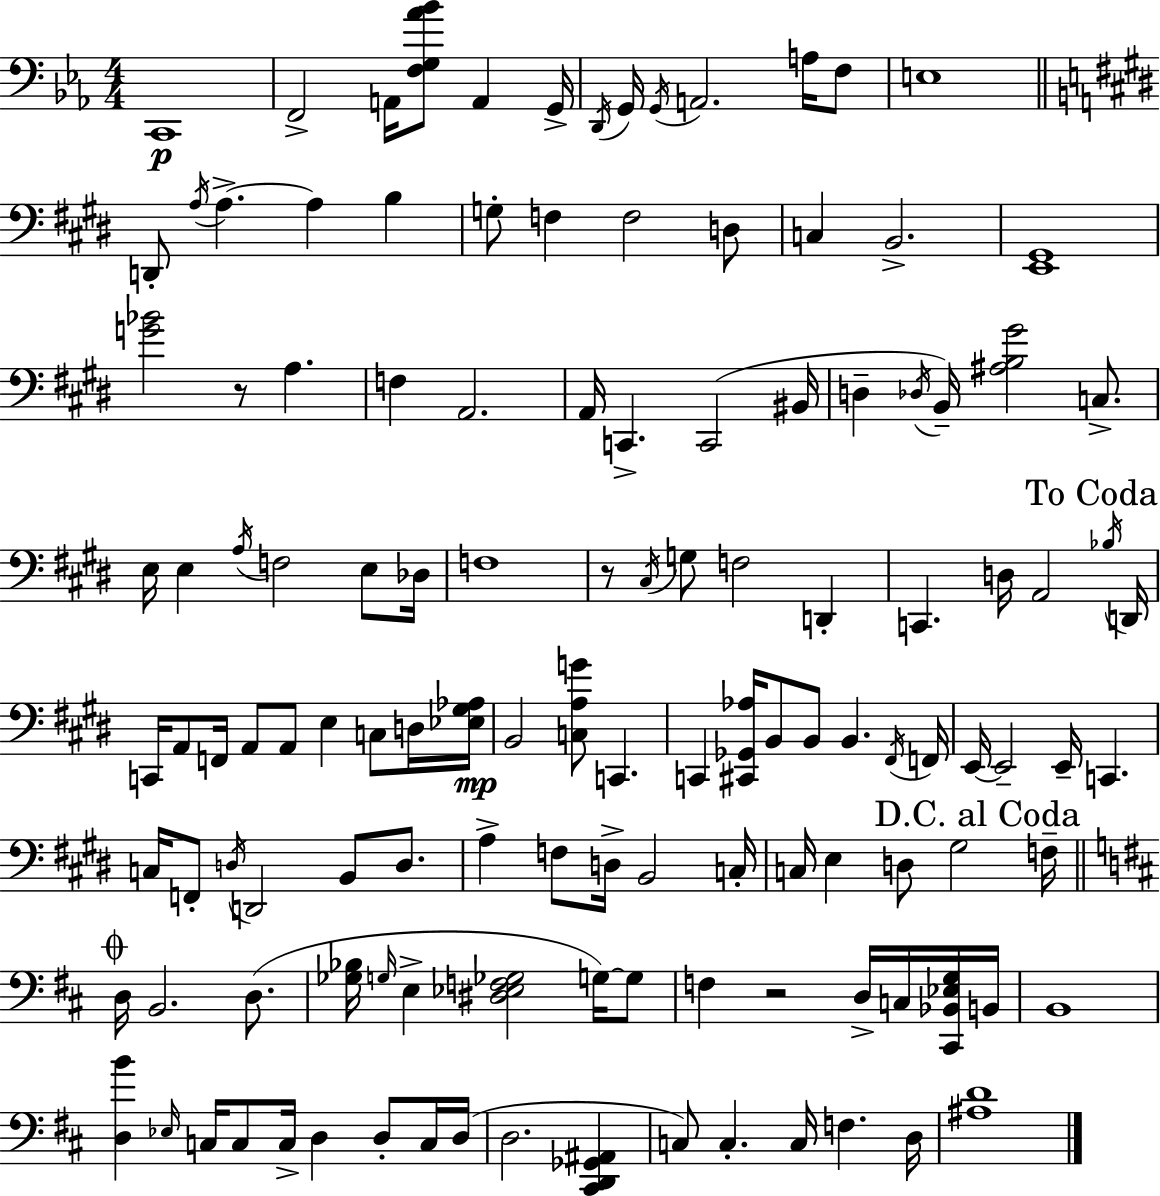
C2/w F2/h A2/s [F3,G3,Ab4,Bb4]/e A2/q G2/s {D2/s} G2/s {G2/s} A2/h. A3/s F3/e E3/w D2/e {A3/s} A3/q. A3/q B3/q G3/e F3/q F3/h D3/e C3/q B2/h. [E2,G#2]/w [G4,Bb4]/h R/e A3/q. F3/q A2/h. A2/s C2/q. C2/h B#2/s D3/q {Db3/s} B2/s [A#3,B3,G#4]/h C3/e. E3/s E3/q {A3/s} F3/h E3/e Db3/s F3/w R/e {C#3/s} G3/e F3/h D2/q C2/q. D3/s A2/h {Bb3/s} D2/s C2/s A2/e F2/s A2/e A2/e E3/q C3/e D3/s [Eb3,G#3,Ab3]/s B2/h [C3,A3,G4]/e C2/q. C2/q [C#2,Gb2,Ab3]/s B2/e B2/e B2/q. {F#2/s} F2/s E2/s E2/h E2/s C2/q. C3/s F2/e {D3/s} D2/h B2/e D3/e. A3/q F3/e D3/s B2/h C3/s C3/s E3/q D3/e G#3/h F3/s D3/s B2/h. D3/e. [Gb3,Bb3]/s {G3/s} E3/q [D#3,Eb3,F3,Gb3]/h G3/s G3/e F3/q R/h D3/s C3/s [C#2,Bb2,Eb3,G3]/s B2/s B2/w [D3,B4]/q {Eb3/s} C3/s C3/e C3/s D3/q D3/e C3/s D3/s D3/h. [C#2,D2,Gb2,A#2]/q C3/e C3/q. C3/s F3/q. D3/s [A#3,D4]/w